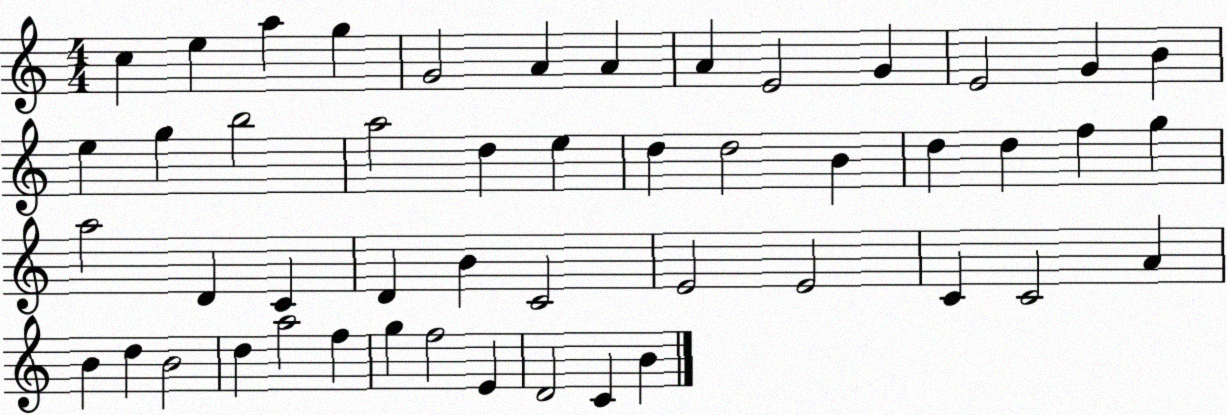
X:1
T:
M:4/4
L:1/8
K:C
c2 e2 a2 g2 | G4 A2 A2 | A2 E4 G2 | E4 G2 B2 |
e2 g2 b4 | a4 d2 e2 | d2 d4 B2 | d2 d2 f2 g2 |
a4 D2 C2 | D2 B2 C4 | E4 E4 | C2 C4 A2 |
B2 d2 B4 | d2 a4 f2 | g2 f4 E2 | D4 C2 B2 |]